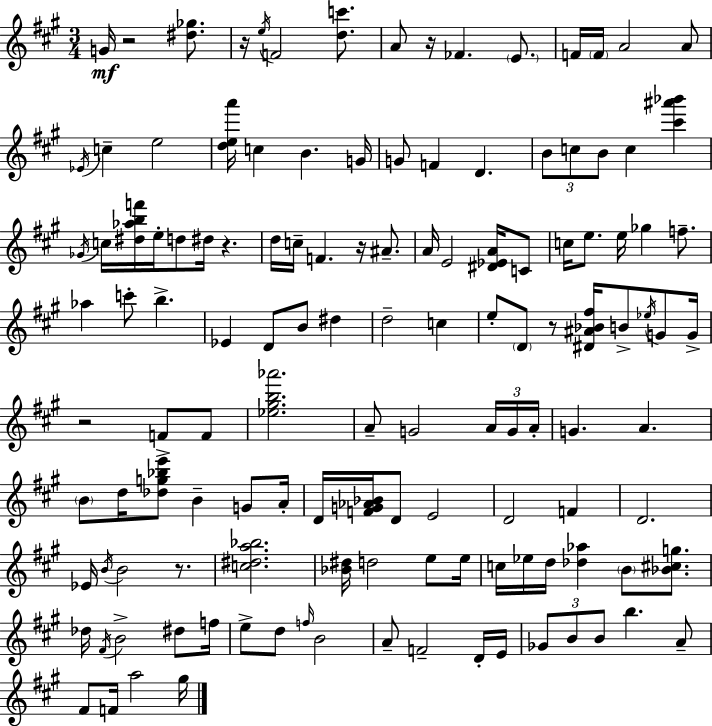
{
  \clef treble
  \numericTimeSignature
  \time 3/4
  \key a \major
  g'16\mf r2 <dis'' ges''>8. | r16 \acciaccatura { e''16 } f'2 <d'' c'''>8. | a'8 r16 fes'4. \parenthesize e'8. | f'16 \parenthesize f'16 a'2 a'8 | \break \acciaccatura { ees'16 } c''4-- e''2 | <d'' e'' a'''>16 c''4 b'4. g'16 | g'8 f'4 d'4. | \tuplet 3/2 { b'8 c''8 b'8 } c''4 <cis''' ais''' bes'''>4 | \break \acciaccatura { ges'16 } c''16 <dis'' aes'' b'' f'''>16 e''16-. d''8 dis''16 r4. | d''16 c''16-- f'4. r16 ais'8.-- | a'16 e'2 <dis' ees' a'>16 c'8 | c''16 e''8. e''16 ges''4 f''8.-- | \break aes''4 c'''8-. b''4.-> | ees'4 d'8 b'8 dis''4 | d''2-- c''4 | e''8-. \parenthesize d'8 r8 <dis' ais' bes' fis''>16 b'8-> \acciaccatura { ees''16 } g'8 g'16-> | \break r2 f'8-> f'8 | <ees'' gis'' b'' aes'''>2. | a'8-- g'2 \tuplet 3/2 { a'16 g'16 a'16-. } | g'4. a'4. | \break \parenthesize b'8 d''16 <des'' g'' bes'' e'''>8 b'4-- g'8 a'16-. | d'16 <f' g' aes' bes'>16 d'8 e'2 | d'2 f'4 | d'2. | \break ees'16 \acciaccatura { b'16 } b'2 r8. | <c'' dis'' a'' bes''>2. | <bes' dis''>16 d''2 e''8 e''16 | c''16 ees''16 d''16 <des'' aes''>4 \parenthesize b'8 <bes' cis'' g''>8. | \break des''16 \acciaccatura { fis'16 } b'2-> dis''8 f''16 | e''8-> d''8 \grace { f''16 } b'2 | a'8-- f'2-- d'16-. e'16 | \tuplet 3/2 { ges'8 b'8 b'8 } b''4. a'8-- | \break fis'8 f'16 a''2 gis''16 | \bar "|."
}